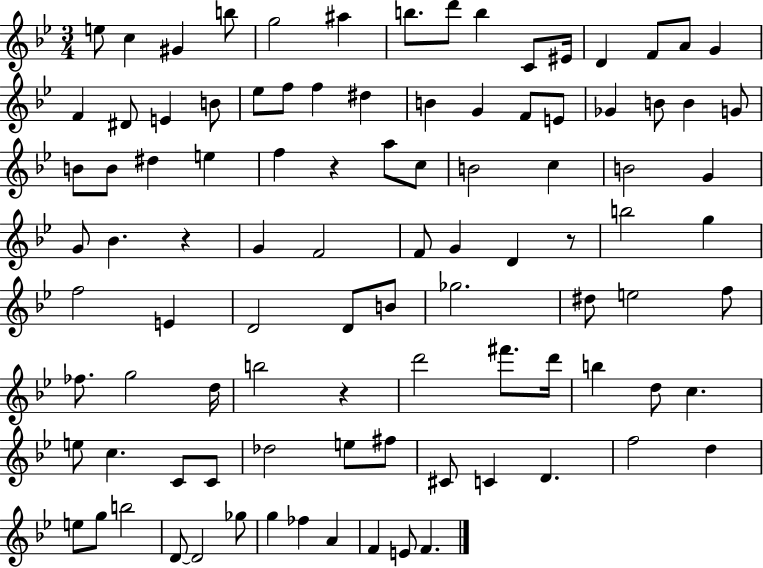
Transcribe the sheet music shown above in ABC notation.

X:1
T:
M:3/4
L:1/8
K:Bb
=e c2 ^G2 =b | g4 ^a2 | =b3/2 d' =b2 C ^E/2 | D2 F A G2 |
F2 ^D =E2 =B | e f f2 ^d2 | =B2 G2 F =E | _G2 =B =B2 =G |
=B =B ^d2 =e2 | f2 z2 a c | =B4 c2 | =B4 G2 |
G B3 z2 | G2 F4 | F G2 D2 z | =b4 g2 |
f4 =E2 | D4 D =B | _g6 | ^d =e4 f |
_f3/2 g4 d/2 | =b4 z2 | d'4 ^f'3/2 d'/2 | =b2 d c3 |
=e c3 C C | _d4 =e ^f | ^C =C2 D3 | f4 d2 |
=e g =b4 | D- D4 _g | g2 _f2 A2 | F2 =E F3 |]